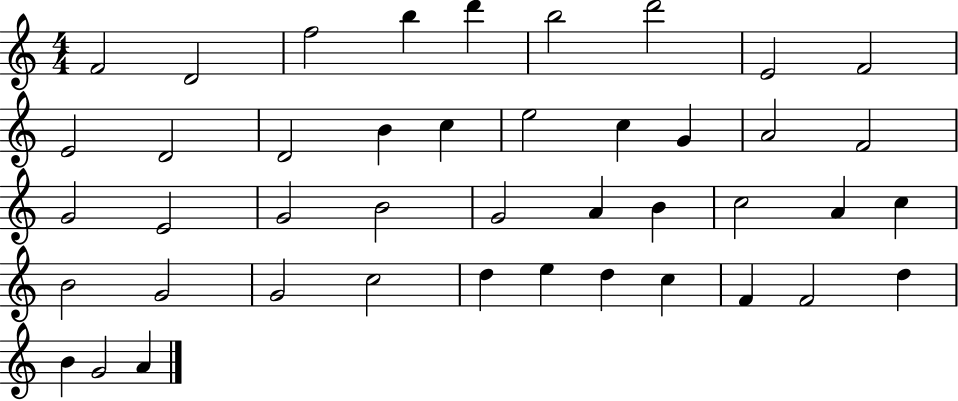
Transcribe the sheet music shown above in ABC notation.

X:1
T:
M:4/4
L:1/8
K:C
F4 D4 | f4 b2 d'2 | b4 d'4 | E4 F4 |
E4 D4 | D4 B2 c2 | e4 c2 G2 | A4 F4 |
G4 E4 | G4 B4 | G4 A2 B2 | c4 A2 c2 |
B4 G4 | G4 c4 | d2 e2 d2 c2 | F2 F4 d2 |
B2 G4 A2 |]